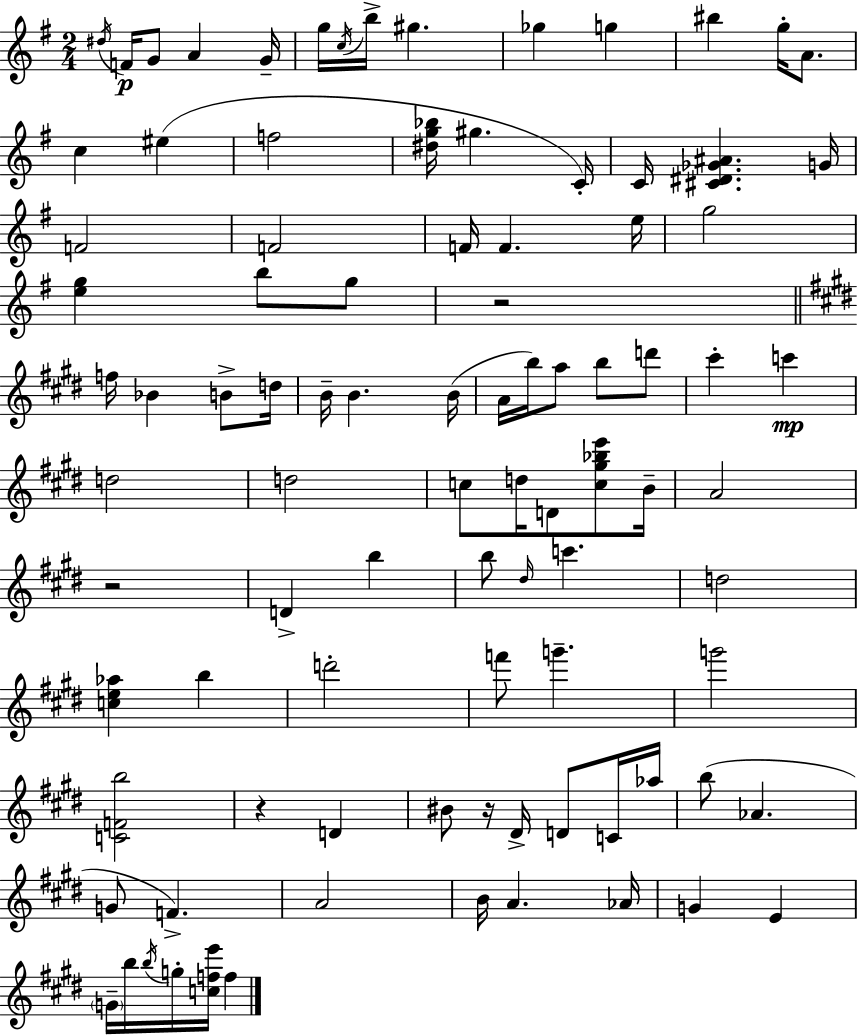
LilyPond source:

{
  \clef treble
  \numericTimeSignature
  \time 2/4
  \key e \minor
  \acciaccatura { dis''16 }\p f'16 g'8 a'4 g'16-- | g''16 \acciaccatura { c''16 } b''16-> gis''4. | ges''4 g''4 | bis''4 g''16-. a'8. | \break c''4 eis''4( | f''2 | <dis'' g'' bes''>16 gis''4. c'16-.) | c'16 <cis' dis' ges' ais'>4. g'16 | \break f'2 | f'2 | f'16 f'4. e''16 | g''2 | \break <e'' g''>4 b''8 g''8 | r2 | \bar "||" \break \key e \major f''16 bes'4 b'8-> d''16 | b'16-- b'4. b'16( | a'16 b''16) a''8 b''8 d'''8 | cis'''4-. c'''4\mp | \break d''2 | d''2 | c''8 d''16 d'8 <c'' gis'' bes'' e'''>8 b'16-- | a'2 | \break r2 | d'4-> b''4 | b''8 \grace { dis''16 } c'''4. | d''2 | \break <c'' e'' aes''>4 b''4 | d'''2-. | f'''8 g'''4.-- | g'''2 | \break <c' f' b''>2 | r4 d'4 | bis'8 r16 dis'16-> d'8 c'16 aes''16 | b''8( aes'4. | \break g'8 f'4.->) | a'2 | b'16 a'4. aes'16 | g'4 e'4 | \break \parenthesize g'16-- b''16 \acciaccatura { b''16 } g''16-. <c'' f'' e'''>16 f''4 | \bar "|."
}